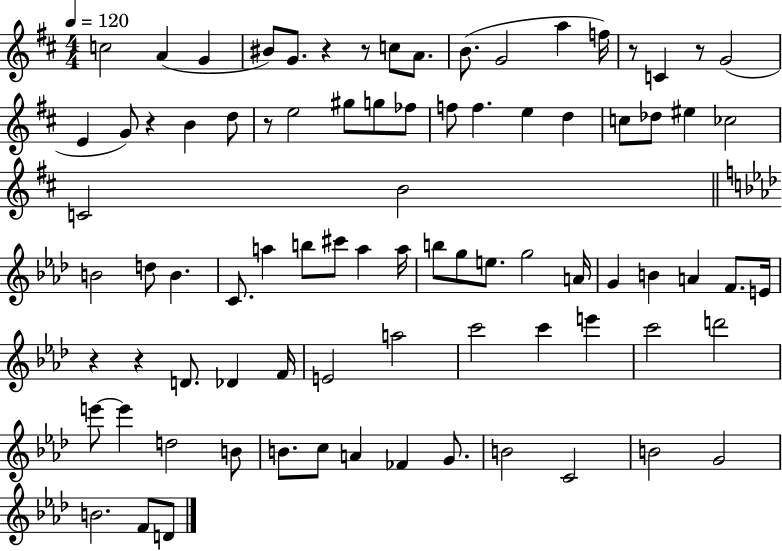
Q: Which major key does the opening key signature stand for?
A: D major